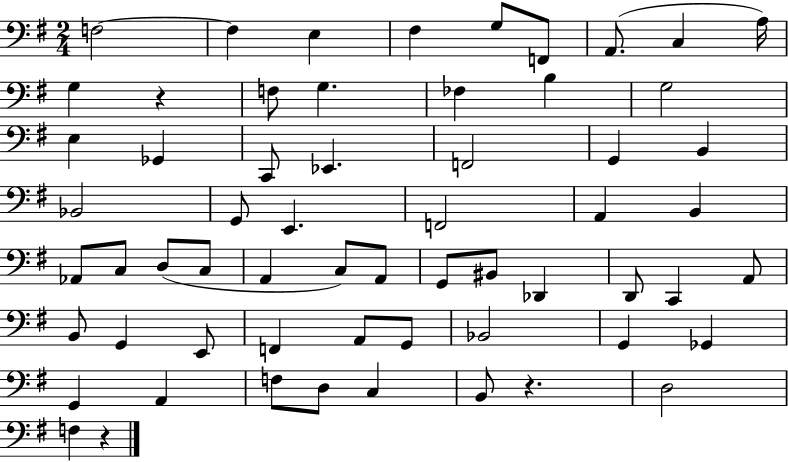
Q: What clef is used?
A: bass